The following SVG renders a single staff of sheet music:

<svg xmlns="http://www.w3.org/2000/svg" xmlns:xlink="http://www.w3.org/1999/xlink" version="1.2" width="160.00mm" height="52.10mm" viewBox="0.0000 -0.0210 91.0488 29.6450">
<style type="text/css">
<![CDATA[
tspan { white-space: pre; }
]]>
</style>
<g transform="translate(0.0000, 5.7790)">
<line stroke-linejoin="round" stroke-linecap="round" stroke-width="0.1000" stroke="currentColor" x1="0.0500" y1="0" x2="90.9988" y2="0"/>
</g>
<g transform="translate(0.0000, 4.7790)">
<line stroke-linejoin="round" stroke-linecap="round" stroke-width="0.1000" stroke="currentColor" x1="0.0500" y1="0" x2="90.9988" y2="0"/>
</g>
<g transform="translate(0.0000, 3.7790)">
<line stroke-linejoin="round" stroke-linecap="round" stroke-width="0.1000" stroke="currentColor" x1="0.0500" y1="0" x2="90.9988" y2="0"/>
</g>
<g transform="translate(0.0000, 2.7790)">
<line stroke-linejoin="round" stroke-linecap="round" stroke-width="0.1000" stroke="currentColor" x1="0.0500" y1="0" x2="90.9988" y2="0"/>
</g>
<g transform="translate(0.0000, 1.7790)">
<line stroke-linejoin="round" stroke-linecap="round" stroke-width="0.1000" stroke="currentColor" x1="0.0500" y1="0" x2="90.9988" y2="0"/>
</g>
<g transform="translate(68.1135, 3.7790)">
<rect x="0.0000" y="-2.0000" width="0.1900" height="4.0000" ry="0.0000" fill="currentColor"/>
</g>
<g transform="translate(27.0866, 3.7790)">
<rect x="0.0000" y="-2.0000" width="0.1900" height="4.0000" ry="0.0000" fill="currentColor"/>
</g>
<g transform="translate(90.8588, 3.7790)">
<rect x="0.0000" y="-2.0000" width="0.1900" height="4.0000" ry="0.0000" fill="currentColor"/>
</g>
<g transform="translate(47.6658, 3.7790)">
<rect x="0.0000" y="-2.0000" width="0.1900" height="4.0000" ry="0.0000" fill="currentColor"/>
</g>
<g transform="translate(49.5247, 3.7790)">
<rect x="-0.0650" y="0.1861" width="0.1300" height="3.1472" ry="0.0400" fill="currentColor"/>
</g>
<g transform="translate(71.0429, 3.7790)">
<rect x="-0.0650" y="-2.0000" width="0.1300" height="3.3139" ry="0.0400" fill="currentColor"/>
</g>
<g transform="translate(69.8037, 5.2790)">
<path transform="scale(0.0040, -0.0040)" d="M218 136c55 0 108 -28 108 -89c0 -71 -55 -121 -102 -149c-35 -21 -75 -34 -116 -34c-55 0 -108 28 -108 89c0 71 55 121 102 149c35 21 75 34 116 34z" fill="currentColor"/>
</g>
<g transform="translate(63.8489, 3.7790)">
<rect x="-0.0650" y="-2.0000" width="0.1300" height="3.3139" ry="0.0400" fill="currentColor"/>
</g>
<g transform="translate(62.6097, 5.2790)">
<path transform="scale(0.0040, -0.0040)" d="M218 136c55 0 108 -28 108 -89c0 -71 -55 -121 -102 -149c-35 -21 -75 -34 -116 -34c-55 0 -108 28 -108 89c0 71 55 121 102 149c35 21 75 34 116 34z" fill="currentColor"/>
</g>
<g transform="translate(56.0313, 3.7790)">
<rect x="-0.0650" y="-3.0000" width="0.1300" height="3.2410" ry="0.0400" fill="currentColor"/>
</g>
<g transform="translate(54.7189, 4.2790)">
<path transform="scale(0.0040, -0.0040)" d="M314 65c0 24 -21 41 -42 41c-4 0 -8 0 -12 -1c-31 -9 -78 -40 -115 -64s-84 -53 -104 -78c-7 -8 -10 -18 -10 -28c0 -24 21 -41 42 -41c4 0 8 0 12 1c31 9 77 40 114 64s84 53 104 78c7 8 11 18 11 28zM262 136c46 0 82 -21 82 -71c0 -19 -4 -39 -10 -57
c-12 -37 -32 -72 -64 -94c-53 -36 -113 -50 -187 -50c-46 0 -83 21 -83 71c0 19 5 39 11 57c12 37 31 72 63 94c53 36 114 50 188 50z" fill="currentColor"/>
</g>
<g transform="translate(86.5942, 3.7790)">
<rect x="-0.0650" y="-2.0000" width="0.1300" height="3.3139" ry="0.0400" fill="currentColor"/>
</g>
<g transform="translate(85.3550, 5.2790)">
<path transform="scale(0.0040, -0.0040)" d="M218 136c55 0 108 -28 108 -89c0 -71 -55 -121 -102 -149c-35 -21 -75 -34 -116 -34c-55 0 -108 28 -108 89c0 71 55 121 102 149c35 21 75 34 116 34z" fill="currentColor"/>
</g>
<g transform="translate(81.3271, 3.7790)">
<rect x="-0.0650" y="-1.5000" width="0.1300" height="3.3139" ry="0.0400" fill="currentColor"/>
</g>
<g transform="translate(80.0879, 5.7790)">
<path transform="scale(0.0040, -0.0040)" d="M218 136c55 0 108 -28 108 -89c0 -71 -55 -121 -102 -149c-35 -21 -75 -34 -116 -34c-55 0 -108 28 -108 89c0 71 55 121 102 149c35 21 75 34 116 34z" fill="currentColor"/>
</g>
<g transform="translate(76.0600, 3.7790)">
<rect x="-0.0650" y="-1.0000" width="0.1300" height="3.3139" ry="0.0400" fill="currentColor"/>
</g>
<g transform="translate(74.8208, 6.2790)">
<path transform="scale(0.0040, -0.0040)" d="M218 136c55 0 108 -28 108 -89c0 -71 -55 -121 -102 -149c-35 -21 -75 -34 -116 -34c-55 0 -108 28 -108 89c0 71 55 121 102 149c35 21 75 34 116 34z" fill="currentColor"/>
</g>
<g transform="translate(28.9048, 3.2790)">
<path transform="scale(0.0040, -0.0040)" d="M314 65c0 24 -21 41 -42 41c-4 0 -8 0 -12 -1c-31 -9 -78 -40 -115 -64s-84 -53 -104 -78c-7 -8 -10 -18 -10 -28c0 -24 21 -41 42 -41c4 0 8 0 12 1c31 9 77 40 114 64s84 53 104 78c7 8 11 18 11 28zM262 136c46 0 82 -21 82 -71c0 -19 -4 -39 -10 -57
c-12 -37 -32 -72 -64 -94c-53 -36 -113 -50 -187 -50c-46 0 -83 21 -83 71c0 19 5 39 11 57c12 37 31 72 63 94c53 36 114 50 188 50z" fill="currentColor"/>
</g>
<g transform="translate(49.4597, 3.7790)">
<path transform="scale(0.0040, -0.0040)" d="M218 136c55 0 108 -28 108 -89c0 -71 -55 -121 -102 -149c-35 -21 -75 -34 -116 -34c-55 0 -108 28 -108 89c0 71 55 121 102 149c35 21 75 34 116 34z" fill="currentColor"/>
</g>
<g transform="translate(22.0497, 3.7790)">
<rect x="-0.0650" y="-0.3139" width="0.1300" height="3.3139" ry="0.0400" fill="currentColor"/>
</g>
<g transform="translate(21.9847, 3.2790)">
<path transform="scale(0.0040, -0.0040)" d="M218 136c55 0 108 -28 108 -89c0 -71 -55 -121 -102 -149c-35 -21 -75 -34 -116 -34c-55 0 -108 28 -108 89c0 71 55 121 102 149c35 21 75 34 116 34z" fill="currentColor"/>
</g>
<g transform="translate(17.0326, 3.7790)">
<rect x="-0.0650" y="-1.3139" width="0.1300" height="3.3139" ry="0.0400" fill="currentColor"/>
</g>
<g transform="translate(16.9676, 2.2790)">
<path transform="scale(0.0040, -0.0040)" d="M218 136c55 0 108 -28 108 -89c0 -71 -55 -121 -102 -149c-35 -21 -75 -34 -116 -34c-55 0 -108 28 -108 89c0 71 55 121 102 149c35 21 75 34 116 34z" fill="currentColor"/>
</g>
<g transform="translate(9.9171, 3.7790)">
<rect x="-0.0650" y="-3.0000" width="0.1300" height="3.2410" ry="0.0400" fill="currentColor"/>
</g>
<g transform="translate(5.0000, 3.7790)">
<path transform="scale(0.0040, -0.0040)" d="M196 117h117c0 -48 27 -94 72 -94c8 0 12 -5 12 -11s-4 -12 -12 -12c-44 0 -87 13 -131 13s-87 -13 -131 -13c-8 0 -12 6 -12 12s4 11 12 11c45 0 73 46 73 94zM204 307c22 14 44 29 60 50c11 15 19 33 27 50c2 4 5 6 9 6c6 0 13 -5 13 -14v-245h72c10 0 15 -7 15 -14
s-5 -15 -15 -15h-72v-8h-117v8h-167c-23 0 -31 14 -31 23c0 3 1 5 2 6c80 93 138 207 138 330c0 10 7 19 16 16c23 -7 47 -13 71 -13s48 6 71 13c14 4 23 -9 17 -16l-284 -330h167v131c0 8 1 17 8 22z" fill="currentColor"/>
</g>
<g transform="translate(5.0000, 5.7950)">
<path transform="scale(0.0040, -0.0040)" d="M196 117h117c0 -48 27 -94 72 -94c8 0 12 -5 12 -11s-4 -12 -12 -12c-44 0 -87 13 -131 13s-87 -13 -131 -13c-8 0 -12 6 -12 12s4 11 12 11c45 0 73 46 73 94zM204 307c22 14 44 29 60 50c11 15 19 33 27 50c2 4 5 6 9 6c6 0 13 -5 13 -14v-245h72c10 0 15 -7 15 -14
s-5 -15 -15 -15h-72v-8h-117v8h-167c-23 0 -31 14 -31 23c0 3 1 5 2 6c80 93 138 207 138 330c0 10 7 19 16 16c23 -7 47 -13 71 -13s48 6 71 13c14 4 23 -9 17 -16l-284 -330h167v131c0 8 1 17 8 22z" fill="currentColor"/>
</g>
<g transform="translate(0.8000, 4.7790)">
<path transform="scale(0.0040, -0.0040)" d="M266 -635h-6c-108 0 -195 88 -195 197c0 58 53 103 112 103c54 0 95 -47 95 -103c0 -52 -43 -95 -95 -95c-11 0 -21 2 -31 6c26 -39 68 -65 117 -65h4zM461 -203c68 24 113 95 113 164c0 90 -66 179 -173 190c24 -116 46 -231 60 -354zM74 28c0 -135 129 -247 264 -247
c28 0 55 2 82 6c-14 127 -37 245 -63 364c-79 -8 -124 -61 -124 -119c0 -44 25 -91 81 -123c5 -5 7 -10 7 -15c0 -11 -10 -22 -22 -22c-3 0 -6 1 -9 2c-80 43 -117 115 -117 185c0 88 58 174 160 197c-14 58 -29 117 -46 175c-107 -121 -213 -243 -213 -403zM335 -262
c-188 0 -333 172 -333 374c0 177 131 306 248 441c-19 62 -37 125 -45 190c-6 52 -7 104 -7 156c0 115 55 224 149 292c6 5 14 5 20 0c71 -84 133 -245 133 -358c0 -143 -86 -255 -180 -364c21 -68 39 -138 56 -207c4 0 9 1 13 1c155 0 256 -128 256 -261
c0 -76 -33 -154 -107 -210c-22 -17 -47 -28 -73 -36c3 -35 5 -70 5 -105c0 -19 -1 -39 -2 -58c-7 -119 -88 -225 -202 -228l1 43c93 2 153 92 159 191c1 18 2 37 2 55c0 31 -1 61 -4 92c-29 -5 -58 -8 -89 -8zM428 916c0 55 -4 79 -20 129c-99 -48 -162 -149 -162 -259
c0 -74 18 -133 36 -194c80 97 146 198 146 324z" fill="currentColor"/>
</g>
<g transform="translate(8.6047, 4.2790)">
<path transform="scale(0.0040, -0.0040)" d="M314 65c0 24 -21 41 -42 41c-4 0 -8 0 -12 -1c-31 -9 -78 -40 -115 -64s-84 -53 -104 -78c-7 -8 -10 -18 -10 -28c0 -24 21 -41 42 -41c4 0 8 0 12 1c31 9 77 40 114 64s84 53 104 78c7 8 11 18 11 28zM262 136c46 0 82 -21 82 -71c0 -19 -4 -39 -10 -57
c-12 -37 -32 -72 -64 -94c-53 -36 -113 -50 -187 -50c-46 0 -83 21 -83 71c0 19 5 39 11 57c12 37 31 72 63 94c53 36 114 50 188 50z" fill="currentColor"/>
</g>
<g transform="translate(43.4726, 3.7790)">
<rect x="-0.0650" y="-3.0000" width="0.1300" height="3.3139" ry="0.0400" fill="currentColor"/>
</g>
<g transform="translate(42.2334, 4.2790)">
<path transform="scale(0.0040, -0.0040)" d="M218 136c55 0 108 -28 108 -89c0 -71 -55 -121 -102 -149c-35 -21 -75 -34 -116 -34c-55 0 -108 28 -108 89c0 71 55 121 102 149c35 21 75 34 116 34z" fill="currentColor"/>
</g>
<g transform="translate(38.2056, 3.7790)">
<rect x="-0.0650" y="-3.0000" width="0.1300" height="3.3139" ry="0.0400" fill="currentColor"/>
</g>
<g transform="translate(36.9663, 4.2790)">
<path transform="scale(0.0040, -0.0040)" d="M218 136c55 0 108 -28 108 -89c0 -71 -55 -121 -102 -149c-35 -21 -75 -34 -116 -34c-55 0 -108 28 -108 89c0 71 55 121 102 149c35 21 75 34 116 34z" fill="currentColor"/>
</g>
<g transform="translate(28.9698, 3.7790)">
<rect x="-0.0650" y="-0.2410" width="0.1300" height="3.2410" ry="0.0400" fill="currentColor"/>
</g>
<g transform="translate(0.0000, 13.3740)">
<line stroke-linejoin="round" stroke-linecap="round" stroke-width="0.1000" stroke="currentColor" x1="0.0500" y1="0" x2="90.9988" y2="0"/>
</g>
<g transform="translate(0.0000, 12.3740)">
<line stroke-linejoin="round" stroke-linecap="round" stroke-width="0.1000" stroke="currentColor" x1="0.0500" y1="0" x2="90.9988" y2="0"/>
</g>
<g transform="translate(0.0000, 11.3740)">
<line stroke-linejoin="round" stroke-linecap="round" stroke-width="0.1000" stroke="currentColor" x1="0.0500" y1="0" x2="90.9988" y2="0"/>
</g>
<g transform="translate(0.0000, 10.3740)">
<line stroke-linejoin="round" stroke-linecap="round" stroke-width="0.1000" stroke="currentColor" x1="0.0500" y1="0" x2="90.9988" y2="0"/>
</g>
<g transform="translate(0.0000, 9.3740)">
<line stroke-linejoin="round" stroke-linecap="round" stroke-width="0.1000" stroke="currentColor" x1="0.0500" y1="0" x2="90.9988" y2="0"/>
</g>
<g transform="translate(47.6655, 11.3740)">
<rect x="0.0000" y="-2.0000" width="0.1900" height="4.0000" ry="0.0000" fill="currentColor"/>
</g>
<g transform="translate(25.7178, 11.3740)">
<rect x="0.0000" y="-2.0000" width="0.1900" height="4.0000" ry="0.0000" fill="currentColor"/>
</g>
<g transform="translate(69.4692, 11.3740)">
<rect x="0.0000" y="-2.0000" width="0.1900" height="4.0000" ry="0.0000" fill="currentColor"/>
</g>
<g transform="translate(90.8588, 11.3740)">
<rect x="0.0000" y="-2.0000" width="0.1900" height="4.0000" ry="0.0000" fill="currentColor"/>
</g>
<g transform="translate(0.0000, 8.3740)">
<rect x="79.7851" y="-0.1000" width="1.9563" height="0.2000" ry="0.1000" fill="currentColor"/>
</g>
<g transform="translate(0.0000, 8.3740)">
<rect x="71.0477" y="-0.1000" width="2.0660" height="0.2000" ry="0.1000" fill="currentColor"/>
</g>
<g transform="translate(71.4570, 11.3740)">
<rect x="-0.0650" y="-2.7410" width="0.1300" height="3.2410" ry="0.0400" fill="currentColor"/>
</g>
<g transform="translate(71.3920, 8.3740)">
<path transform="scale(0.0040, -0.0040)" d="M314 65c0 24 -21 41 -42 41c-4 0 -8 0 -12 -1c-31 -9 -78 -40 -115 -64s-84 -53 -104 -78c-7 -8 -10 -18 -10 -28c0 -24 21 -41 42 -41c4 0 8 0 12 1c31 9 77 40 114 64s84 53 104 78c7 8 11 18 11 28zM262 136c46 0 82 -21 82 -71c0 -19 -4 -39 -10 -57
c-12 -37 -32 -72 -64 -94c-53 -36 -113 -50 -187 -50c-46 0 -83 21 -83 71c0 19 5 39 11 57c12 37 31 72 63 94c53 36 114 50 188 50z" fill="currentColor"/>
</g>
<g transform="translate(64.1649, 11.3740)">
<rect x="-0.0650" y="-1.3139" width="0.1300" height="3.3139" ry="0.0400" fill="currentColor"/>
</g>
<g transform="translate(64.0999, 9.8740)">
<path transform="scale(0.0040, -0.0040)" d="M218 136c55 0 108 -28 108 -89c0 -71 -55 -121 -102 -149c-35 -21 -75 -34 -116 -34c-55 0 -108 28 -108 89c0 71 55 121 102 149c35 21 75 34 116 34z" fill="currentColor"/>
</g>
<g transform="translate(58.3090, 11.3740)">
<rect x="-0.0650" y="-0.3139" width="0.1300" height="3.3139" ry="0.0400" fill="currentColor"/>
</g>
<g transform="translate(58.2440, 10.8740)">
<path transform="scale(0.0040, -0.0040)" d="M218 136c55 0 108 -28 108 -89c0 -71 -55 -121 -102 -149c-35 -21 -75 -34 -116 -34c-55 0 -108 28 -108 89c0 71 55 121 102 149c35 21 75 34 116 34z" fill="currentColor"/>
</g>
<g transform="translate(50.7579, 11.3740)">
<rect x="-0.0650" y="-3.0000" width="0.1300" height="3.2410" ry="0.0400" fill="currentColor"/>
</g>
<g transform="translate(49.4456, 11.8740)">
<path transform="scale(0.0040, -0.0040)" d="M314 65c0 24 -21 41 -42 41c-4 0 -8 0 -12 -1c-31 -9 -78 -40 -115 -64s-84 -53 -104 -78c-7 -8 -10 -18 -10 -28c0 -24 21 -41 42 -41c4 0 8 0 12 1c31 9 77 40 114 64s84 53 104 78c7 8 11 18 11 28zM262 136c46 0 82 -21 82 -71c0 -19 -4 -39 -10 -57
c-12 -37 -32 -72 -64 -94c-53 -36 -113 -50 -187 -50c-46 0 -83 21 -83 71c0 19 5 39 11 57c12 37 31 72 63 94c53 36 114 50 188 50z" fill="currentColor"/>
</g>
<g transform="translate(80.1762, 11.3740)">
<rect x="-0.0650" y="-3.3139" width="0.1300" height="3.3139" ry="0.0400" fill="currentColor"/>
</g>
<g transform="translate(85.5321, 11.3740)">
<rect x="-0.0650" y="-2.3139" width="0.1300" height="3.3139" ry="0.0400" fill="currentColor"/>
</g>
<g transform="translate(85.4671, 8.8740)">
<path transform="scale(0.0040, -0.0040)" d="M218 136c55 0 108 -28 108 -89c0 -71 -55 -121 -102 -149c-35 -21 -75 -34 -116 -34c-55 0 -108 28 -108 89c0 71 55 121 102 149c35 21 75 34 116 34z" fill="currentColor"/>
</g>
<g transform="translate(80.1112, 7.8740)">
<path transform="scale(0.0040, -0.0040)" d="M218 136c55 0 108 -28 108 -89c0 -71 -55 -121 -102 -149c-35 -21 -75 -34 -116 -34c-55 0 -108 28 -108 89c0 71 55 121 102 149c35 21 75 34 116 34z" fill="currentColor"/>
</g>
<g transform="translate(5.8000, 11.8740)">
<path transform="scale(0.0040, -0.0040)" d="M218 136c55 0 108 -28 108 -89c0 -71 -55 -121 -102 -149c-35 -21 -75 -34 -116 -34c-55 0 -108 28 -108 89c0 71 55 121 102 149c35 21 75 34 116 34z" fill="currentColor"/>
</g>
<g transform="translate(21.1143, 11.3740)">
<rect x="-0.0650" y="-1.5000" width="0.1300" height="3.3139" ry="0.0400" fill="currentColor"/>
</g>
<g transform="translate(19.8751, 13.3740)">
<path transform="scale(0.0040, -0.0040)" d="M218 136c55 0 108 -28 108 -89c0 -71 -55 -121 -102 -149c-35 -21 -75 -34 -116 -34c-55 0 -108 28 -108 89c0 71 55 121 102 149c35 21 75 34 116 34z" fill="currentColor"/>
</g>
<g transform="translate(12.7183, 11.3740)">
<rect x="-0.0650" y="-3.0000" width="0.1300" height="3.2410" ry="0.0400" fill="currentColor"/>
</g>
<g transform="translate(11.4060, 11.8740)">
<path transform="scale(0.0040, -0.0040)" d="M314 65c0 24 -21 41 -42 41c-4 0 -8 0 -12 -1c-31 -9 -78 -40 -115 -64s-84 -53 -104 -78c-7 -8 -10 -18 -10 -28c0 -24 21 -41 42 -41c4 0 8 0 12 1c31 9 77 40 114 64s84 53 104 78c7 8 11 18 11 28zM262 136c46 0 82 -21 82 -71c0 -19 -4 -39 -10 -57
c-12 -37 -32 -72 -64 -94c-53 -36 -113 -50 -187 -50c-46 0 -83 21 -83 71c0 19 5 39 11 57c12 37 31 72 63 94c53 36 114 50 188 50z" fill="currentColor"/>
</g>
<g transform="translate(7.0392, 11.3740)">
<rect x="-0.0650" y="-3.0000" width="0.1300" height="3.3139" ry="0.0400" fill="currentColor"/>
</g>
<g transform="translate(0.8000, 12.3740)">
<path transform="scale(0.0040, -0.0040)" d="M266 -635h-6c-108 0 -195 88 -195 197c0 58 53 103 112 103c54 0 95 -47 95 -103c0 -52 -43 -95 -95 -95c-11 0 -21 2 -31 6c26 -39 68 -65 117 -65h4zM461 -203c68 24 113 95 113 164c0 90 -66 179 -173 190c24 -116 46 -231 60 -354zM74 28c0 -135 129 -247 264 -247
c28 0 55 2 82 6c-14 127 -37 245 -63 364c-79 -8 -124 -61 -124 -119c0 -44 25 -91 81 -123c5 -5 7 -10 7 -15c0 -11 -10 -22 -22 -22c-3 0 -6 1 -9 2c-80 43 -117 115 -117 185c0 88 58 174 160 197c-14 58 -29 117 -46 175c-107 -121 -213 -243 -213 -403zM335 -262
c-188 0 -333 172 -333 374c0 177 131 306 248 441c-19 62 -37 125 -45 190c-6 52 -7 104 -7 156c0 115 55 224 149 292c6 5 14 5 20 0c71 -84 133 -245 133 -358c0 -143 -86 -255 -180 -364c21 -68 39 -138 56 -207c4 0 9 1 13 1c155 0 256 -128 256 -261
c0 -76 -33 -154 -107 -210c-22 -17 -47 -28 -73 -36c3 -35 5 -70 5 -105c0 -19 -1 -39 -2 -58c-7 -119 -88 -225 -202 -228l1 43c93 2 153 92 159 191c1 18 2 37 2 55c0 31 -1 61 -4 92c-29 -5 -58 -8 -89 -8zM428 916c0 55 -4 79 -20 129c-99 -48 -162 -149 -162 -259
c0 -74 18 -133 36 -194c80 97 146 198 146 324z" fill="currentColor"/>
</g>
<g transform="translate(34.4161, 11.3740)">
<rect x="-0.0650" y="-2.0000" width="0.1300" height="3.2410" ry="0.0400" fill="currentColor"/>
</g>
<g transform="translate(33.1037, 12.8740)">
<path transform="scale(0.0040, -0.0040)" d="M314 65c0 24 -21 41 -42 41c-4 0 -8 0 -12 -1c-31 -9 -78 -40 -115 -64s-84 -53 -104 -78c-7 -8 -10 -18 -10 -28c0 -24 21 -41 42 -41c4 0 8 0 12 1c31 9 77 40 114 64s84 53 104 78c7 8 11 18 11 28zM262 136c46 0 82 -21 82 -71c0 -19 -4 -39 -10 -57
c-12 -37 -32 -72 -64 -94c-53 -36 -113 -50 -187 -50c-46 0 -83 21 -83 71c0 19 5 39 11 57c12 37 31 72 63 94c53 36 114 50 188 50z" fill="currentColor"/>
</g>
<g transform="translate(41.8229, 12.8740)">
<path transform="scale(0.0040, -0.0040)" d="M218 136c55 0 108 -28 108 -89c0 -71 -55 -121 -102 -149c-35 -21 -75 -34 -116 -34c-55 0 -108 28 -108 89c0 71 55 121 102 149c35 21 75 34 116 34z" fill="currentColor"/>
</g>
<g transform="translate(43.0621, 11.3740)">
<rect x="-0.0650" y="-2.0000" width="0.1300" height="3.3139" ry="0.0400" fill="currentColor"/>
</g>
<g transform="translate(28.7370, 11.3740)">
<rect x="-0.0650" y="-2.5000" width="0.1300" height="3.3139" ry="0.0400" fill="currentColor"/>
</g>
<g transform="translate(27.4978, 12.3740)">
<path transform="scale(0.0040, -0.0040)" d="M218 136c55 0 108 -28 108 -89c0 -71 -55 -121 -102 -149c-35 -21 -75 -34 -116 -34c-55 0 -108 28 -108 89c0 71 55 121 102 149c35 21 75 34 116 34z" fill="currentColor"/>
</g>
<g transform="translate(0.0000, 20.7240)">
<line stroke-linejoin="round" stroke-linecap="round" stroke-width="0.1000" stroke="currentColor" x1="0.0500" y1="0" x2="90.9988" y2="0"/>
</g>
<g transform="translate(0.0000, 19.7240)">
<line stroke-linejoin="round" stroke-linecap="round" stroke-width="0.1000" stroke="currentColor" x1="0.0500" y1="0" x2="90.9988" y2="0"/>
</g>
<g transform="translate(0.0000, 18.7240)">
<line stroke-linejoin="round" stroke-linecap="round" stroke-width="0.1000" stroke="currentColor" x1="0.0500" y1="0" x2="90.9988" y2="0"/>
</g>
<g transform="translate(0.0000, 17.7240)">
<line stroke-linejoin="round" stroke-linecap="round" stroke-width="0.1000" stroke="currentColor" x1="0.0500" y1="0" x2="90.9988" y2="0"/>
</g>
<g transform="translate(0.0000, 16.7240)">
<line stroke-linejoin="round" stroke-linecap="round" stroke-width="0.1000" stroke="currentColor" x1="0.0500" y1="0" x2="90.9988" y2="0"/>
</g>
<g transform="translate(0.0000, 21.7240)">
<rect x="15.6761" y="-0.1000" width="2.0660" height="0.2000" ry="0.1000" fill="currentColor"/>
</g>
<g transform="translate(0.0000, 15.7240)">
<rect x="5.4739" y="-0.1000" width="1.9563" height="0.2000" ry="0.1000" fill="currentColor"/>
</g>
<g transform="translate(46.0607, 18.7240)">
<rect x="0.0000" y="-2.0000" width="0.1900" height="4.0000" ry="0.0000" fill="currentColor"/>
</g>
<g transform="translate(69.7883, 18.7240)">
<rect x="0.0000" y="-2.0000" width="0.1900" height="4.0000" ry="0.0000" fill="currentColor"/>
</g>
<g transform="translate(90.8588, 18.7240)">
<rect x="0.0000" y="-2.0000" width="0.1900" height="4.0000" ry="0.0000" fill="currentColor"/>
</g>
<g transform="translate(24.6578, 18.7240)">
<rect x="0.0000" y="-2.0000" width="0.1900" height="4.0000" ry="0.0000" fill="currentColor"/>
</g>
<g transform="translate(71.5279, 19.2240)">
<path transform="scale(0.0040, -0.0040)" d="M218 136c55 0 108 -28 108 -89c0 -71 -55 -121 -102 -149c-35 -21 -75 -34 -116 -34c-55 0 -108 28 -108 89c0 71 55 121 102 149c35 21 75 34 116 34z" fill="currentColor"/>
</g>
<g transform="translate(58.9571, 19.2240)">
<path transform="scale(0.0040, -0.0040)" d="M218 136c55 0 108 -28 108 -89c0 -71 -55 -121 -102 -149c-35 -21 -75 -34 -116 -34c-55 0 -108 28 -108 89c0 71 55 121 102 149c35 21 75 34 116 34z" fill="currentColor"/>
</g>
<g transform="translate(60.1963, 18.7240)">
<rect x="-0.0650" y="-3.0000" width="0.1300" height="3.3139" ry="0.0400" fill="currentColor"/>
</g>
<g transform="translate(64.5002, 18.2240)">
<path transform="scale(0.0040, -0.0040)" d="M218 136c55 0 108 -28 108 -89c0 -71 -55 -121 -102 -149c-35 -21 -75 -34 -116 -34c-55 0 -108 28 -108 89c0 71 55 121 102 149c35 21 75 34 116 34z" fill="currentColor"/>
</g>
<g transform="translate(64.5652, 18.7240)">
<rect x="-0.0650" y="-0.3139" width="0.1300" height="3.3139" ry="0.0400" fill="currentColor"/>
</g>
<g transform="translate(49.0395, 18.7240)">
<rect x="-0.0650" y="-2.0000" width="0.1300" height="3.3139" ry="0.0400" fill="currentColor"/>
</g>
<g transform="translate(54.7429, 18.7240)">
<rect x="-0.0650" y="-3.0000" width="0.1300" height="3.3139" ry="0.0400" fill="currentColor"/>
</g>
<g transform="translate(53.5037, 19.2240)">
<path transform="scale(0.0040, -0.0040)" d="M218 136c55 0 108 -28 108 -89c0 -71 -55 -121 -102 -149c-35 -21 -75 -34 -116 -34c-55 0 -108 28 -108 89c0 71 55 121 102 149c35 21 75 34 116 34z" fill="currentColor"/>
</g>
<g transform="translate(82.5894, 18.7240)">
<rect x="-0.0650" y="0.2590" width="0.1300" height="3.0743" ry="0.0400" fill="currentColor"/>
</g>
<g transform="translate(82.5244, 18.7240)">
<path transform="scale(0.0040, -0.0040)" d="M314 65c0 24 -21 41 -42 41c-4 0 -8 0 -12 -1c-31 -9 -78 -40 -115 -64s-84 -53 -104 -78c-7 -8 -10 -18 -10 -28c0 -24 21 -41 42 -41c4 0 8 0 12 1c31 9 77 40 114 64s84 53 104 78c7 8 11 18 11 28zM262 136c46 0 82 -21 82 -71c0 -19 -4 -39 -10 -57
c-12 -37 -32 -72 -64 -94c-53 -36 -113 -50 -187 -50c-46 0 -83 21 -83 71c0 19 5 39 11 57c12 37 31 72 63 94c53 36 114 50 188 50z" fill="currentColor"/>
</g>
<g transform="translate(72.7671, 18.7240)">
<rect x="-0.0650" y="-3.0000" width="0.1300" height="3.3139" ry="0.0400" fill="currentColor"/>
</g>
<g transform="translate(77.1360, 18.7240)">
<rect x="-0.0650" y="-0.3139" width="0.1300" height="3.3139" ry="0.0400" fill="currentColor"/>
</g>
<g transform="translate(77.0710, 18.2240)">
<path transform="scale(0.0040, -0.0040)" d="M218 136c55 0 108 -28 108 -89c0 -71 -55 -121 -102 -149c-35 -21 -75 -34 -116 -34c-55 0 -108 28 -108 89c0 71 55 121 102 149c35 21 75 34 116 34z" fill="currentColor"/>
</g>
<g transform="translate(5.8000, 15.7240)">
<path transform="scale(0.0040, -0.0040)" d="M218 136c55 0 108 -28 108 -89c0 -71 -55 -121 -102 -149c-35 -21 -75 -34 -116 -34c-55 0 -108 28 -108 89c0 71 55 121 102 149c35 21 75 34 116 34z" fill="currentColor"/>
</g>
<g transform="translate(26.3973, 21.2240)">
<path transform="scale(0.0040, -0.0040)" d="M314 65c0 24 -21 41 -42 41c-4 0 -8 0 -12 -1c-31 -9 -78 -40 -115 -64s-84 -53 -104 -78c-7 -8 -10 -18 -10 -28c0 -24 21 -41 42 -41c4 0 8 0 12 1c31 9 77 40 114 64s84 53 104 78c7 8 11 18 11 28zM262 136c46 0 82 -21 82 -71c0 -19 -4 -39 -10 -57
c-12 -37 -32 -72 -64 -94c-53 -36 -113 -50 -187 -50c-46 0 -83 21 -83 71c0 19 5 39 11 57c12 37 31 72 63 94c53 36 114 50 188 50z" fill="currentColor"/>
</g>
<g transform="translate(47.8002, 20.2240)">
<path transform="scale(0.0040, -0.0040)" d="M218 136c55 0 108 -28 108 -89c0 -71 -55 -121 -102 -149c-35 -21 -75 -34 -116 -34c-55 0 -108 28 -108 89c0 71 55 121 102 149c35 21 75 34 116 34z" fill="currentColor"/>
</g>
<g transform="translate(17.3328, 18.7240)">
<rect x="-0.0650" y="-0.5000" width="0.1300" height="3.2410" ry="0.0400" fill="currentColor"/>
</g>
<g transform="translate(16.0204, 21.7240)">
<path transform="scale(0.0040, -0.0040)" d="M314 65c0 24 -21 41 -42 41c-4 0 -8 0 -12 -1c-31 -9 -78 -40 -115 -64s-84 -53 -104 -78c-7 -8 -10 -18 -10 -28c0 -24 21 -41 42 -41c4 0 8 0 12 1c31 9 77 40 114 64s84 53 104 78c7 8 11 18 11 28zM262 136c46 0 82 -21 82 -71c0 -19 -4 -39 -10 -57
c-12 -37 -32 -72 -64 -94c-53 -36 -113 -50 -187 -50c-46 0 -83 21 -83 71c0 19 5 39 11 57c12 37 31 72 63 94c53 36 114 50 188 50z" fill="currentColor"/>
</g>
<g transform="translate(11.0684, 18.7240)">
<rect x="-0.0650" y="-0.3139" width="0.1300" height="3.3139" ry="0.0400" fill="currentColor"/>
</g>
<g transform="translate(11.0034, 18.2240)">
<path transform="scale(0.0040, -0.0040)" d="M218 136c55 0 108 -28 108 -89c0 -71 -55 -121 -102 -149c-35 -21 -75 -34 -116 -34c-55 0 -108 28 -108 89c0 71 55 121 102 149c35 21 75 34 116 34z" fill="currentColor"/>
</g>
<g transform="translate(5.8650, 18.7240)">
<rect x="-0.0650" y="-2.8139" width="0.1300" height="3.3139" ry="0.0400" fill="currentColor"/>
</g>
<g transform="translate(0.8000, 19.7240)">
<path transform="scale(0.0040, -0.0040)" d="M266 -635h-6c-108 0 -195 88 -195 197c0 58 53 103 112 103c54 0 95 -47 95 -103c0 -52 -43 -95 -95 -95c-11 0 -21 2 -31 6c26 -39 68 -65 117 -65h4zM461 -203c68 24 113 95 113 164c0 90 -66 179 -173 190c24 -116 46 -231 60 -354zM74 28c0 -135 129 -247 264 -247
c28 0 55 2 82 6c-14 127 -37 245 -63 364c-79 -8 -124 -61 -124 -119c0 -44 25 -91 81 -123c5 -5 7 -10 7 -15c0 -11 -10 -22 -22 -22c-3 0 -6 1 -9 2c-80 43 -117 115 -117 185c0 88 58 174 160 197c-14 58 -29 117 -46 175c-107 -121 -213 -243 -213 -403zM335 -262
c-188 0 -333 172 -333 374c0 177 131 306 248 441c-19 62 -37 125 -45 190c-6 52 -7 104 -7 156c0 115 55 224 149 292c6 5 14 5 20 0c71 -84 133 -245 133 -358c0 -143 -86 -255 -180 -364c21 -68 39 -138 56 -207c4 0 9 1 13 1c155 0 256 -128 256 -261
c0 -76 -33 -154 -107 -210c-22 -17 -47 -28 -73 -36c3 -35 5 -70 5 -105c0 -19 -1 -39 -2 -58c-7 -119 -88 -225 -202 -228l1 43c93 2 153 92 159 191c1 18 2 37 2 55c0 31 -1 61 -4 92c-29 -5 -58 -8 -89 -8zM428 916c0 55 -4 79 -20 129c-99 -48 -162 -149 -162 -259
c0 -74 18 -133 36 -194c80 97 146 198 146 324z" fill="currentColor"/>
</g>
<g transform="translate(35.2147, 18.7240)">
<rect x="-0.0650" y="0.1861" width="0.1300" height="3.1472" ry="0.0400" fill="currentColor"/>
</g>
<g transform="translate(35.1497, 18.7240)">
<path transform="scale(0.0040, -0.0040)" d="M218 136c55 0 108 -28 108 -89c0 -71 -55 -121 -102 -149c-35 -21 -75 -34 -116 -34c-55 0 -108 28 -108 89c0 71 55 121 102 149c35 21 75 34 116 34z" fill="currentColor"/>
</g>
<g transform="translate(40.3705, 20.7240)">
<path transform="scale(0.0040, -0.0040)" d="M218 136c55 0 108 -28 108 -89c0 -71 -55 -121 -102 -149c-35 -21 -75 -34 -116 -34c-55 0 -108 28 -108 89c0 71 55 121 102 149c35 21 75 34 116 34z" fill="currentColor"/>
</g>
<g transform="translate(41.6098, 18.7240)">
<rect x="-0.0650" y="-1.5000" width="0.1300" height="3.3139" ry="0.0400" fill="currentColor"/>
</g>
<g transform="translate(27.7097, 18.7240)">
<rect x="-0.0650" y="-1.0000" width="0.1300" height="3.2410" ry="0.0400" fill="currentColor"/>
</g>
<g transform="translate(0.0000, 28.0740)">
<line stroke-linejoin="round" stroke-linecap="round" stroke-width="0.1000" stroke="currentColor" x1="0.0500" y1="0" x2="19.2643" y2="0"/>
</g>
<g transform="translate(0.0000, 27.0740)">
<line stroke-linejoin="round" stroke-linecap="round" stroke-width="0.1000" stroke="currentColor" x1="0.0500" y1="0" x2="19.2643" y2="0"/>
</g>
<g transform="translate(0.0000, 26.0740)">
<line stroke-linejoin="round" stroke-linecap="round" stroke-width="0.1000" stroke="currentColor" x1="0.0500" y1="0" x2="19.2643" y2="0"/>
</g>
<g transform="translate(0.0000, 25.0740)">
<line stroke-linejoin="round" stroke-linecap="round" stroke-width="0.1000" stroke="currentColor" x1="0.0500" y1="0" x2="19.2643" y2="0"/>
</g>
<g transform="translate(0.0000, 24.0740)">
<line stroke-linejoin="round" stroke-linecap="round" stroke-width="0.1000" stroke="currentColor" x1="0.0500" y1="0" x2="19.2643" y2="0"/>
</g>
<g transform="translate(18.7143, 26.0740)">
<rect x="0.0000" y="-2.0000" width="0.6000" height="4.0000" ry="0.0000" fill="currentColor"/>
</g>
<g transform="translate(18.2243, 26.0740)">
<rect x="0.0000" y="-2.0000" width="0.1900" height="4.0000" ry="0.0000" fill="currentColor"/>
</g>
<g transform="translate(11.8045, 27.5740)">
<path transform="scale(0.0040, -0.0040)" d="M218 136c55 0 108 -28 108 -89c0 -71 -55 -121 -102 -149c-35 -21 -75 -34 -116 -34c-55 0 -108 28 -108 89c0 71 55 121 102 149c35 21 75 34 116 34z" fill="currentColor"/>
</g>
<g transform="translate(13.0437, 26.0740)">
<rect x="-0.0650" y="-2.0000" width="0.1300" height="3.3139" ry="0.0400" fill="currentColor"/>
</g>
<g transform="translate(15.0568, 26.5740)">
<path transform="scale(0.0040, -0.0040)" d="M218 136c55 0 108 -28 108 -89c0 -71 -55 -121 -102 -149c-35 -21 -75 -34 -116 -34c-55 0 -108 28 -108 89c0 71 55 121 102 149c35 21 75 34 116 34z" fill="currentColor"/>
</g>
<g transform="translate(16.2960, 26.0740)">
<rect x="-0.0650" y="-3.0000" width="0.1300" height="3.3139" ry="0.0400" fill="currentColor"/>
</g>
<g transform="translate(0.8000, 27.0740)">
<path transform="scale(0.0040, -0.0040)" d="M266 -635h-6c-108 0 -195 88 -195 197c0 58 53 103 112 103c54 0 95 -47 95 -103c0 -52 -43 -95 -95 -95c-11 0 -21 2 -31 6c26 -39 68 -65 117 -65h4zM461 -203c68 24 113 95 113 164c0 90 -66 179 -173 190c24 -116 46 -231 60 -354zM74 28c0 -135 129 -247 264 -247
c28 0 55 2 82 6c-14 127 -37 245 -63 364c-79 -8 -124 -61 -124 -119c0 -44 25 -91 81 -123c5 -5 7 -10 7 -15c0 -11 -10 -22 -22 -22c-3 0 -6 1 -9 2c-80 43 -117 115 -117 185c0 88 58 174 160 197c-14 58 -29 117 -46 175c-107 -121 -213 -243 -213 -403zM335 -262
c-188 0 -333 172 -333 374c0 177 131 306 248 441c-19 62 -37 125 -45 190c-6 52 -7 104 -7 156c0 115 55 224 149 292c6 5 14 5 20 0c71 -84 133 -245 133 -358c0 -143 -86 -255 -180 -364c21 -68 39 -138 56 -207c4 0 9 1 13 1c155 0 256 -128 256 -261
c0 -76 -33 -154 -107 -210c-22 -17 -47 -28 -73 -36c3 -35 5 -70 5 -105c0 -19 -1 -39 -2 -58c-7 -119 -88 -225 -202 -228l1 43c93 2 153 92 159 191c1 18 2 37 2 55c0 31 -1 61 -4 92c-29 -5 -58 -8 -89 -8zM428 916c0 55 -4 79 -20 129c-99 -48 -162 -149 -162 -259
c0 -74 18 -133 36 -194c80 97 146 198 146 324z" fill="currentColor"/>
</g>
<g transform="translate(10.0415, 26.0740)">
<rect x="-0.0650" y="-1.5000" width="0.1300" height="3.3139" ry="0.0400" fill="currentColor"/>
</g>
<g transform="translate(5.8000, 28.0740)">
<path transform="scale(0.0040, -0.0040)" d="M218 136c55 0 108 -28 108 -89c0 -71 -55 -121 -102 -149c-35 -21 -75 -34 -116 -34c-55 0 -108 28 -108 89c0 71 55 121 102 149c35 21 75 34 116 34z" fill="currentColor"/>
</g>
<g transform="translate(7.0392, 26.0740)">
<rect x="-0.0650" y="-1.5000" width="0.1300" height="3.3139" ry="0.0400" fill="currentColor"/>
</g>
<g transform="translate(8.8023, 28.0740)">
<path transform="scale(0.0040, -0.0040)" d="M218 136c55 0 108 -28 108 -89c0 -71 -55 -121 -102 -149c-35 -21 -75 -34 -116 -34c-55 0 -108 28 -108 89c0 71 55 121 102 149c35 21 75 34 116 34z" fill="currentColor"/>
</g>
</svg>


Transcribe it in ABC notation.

X:1
T:
M:4/4
L:1/8
K:C
A4 e2 c2 | c4 A2 A2 | B2 A4 F2 | F2 D2 E2 F2 |
A2 A4 E2 | G2 F4 F2 | A4 c2 e2 | a4 b2 g2 |
a2 c2 C4 | D4 B2 E2 | F2 A2 A2 c2 | A2 c2 B4 |
E2 E2 F2 A2 |]